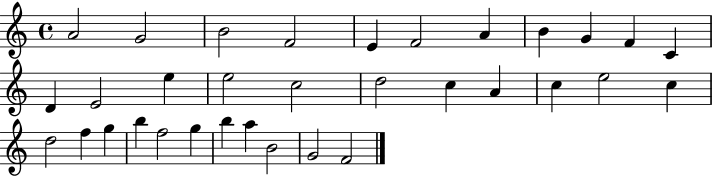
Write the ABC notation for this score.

X:1
T:
M:C
L:1/8
K:C
A4 G4 | B4 F4 | E2 F4 A2 | B2 G2 F2 C2 |
D2 E4 e2 | e4 c4 | d4 c2 A2 | c2 e4 c2 |
d4 f2 g2 | b2 f4 g2 | b2 a2 B4 | G4 F4 |]